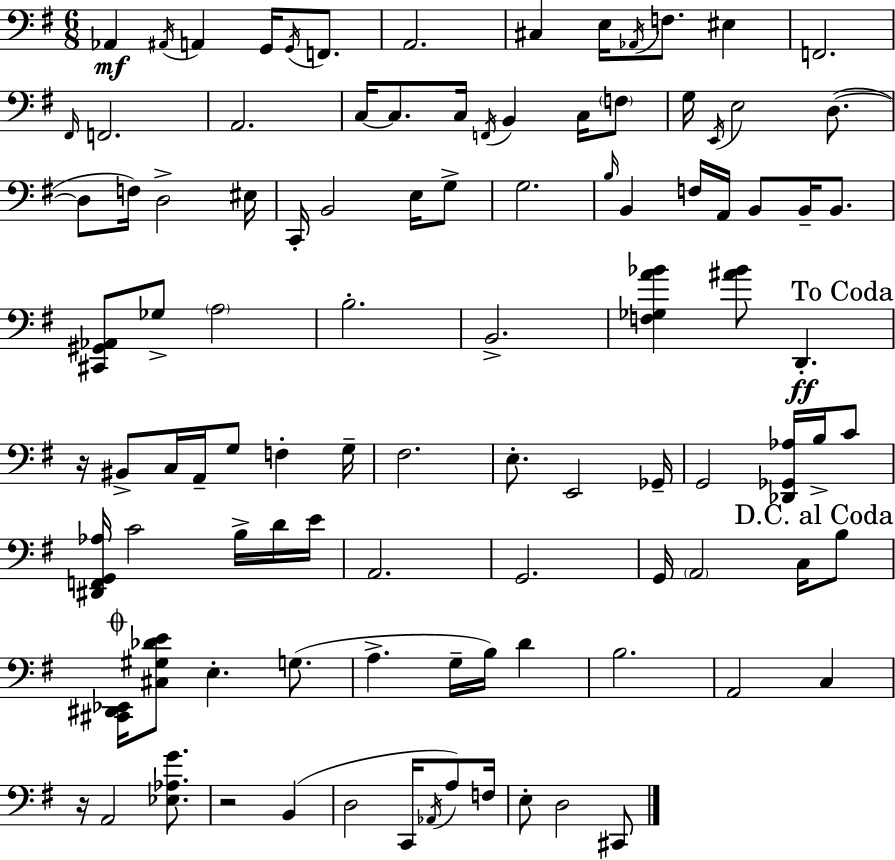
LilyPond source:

{
  \clef bass
  \numericTimeSignature
  \time 6/8
  \key e \minor
  aes,4\mf \acciaccatura { ais,16 } a,4 g,16 \acciaccatura { g,16 } f,8. | a,2. | cis4 e16 \acciaccatura { aes,16 } f8. eis4 | f,2. | \break \grace { fis,16 } f,2. | a,2. | c16~ c8. c16 \acciaccatura { f,16 } b,4 c16 \parenthesize f8 | g16 \acciaccatura { e,16 } e2 d8.~( | \break d8 f16) d2-> eis16 | c,16-. b,2 e16 g8-> | g2. | \grace { b16 } b,4 f16 a,16 b,8 b,16-- b,8. | \break <cis, gis, aes,>8 ges8-> \parenthesize a2 | b2.-. | b,2.-> | <f ges a' bes'>4 <ais' bes'>8 d,4.-.\ff | \break \once \override Score.RehearsalMark.break-visibility = #begin-of-line-invisible \once \override Score.RehearsalMark.self-alignment-X = #RIGHT \mark "To Coda" r16 bis,8-> c16 a,16-- g8 f4-. g16-- | fis2. | e8.-. e,2 ges,16-- | g,2 <des, ges, aes>16 b16-> c'8 | \break <dis, f, g, aes>16 c'2 b16-> d'16 e'16 | a,2. | g,2. | g,16 \parenthesize a,2 c16 b8 | \break \once \override Score.RehearsalMark.break-visibility = #begin-of-line-invisible \once \override Score.RehearsalMark.self-alignment-X = #RIGHT \mark "D.C. al Coda" <>^\markup { \musicglyph "scripts.coda" } <cis, dis, ees,>16 <cis gis des' e'>8 e4.-. g8.( | a4.-> g16-- b16) d'4 | b2. | a,2 c4 | \break r16 a,2 <ees aes g'>8. | r2 b,4( | d2 c,16 \acciaccatura { aes,16 } a8) f16 | e8-. d2 cis,8 | \break \bar "|."
}